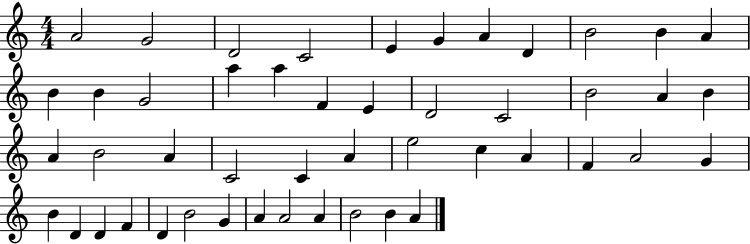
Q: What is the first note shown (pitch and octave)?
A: A4